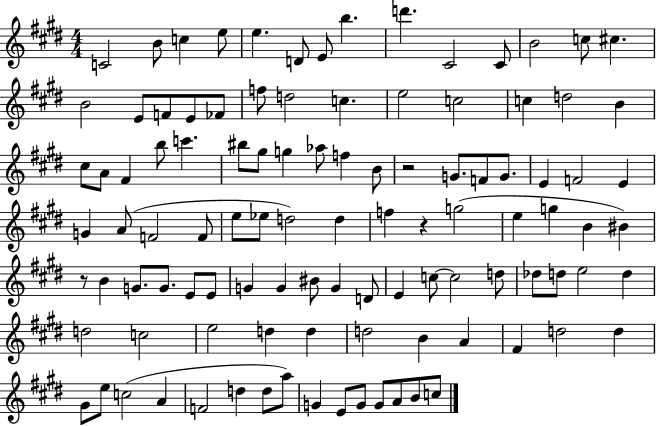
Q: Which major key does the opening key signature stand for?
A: E major